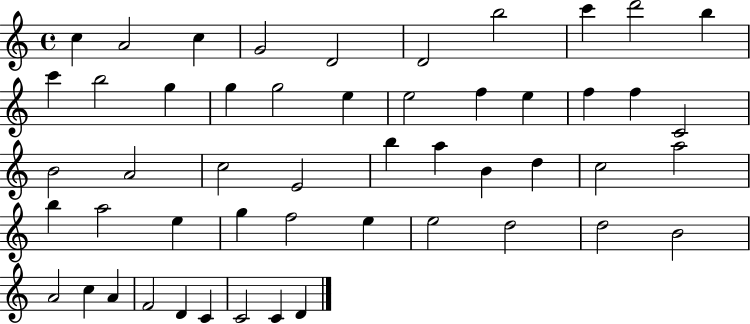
{
  \clef treble
  \time 4/4
  \defaultTimeSignature
  \key c \major
  c''4 a'2 c''4 | g'2 d'2 | d'2 b''2 | c'''4 d'''2 b''4 | \break c'''4 b''2 g''4 | g''4 g''2 e''4 | e''2 f''4 e''4 | f''4 f''4 c'2 | \break b'2 a'2 | c''2 e'2 | b''4 a''4 b'4 d''4 | c''2 a''2 | \break b''4 a''2 e''4 | g''4 f''2 e''4 | e''2 d''2 | d''2 b'2 | \break a'2 c''4 a'4 | f'2 d'4 c'4 | c'2 c'4 d'4 | \bar "|."
}